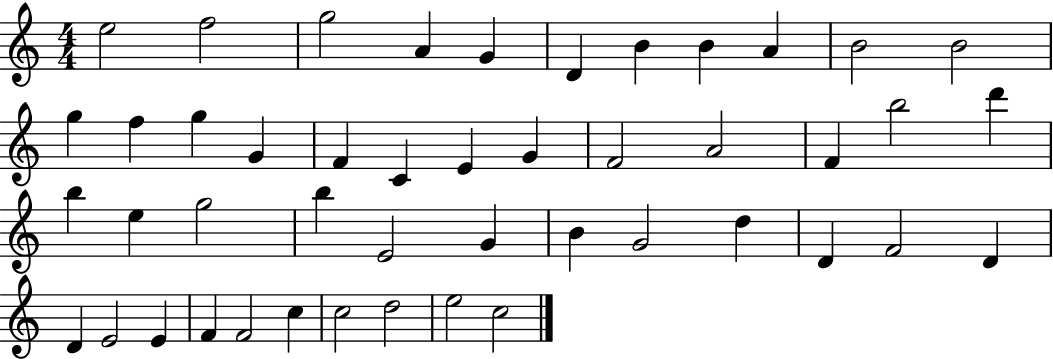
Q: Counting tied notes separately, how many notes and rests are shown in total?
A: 46